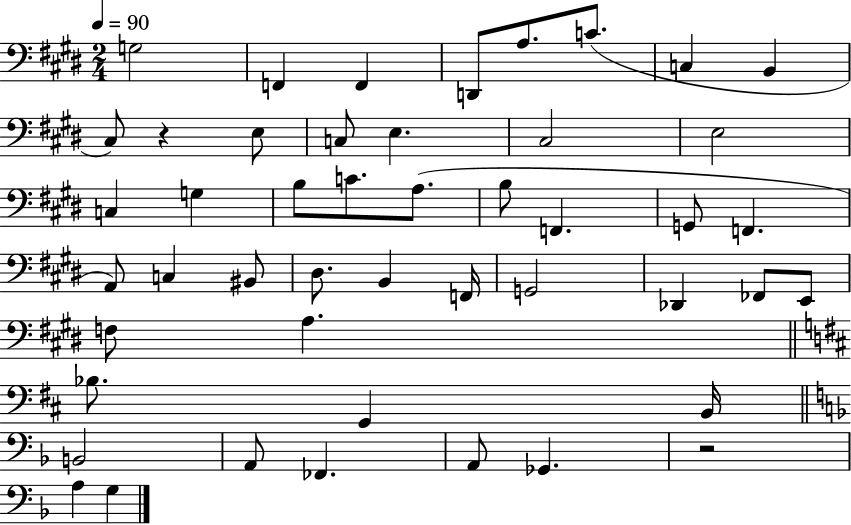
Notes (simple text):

G3/h F2/q F2/q D2/e A3/e. C4/e. C3/q B2/q C#3/e R/q E3/e C3/e E3/q. C#3/h E3/h C3/q G3/q B3/e C4/e. A3/e. B3/e F2/q. G2/e F2/q. A2/e C3/q B#2/e D#3/e. B2/q F2/s G2/h Db2/q Fb2/e E2/e F3/e A3/q. Bb3/e. G2/q B2/s B2/h A2/e Fb2/q. A2/e Gb2/q. R/h A3/q G3/q